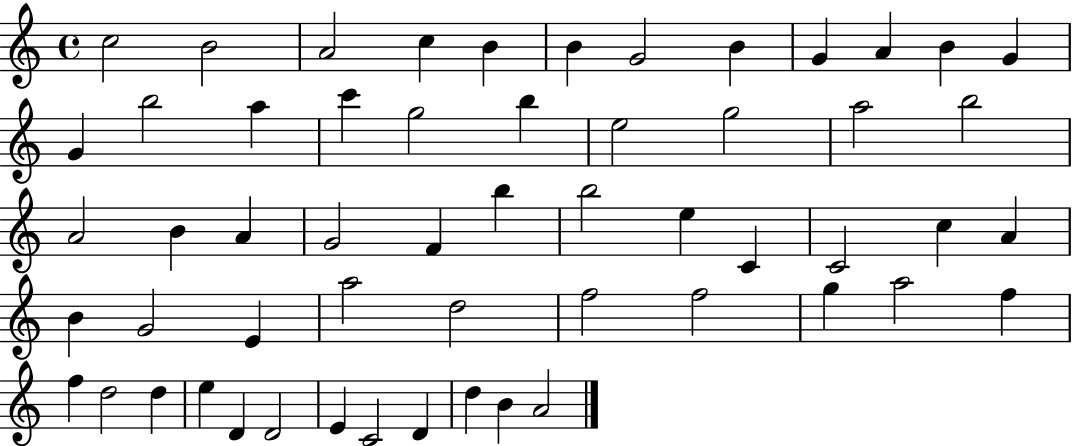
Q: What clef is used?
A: treble